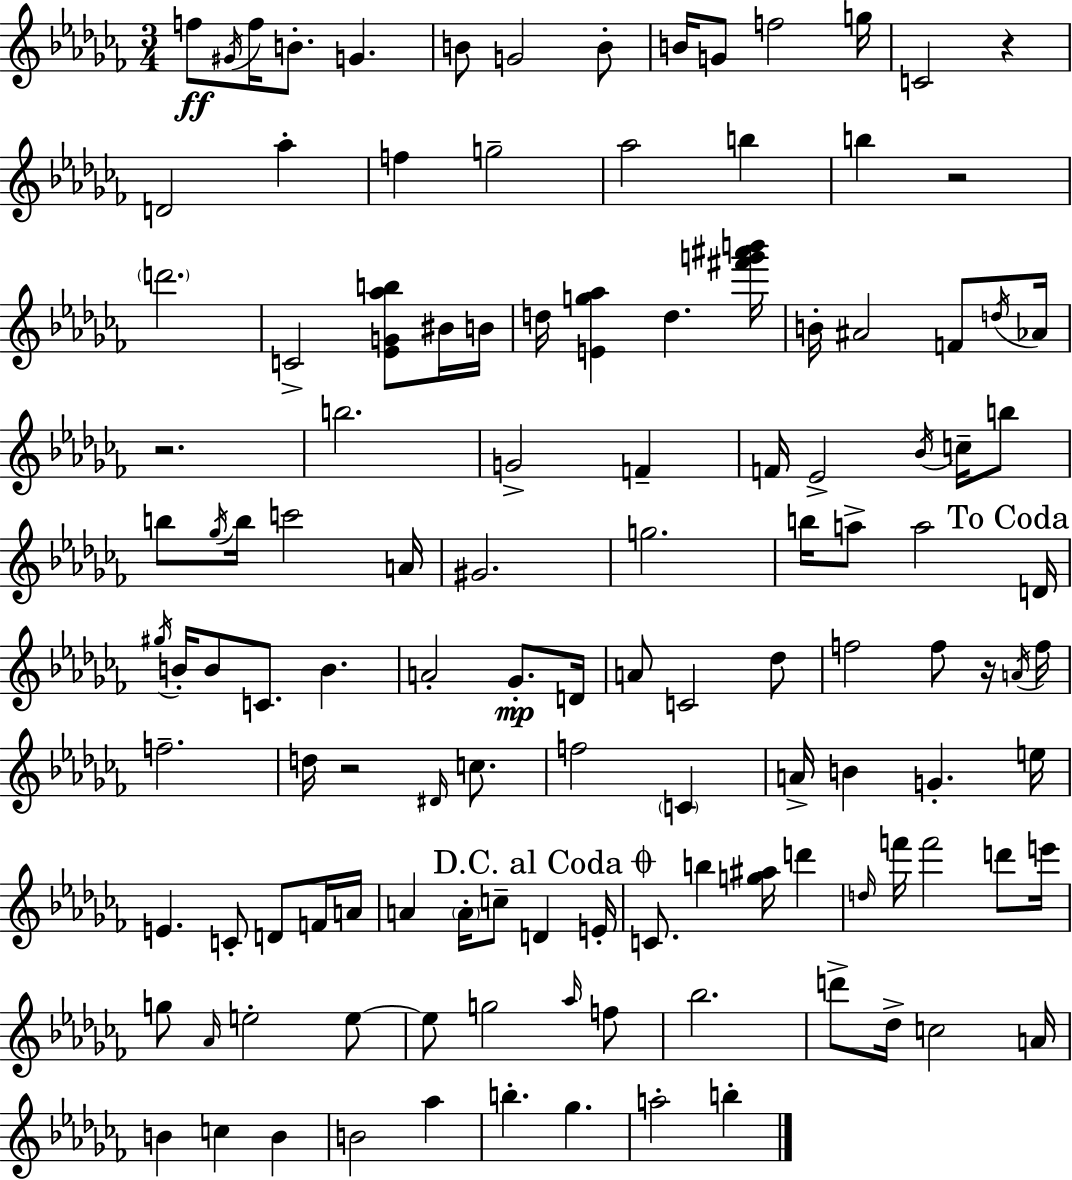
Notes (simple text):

F5/e {G#4/s} F5/s B4/e. G4/q. B4/e G4/h B4/e B4/s G4/e F5/h G5/s C4/h R/q D4/h Ab5/q F5/q G5/h Ab5/h B5/q B5/q R/h D6/h. C4/h [Eb4,G4,Ab5,B5]/e B#4/s B4/s D5/s [E4,G5,Ab5]/q D5/q. [F#6,G6,A#6,B6]/s B4/s A#4/h F4/e {D5/s} Ab4/s R/h. B5/h. G4/h F4/q F4/s Eb4/h {Bb4/s} C5/s B5/e B5/e {Gb5/s} B5/s C6/h A4/s G#4/h. G5/h. B5/s A5/e A5/h D4/s {G#5/s} B4/s B4/e C4/e. B4/q. A4/h Gb4/e. D4/s A4/e C4/h Db5/e F5/h F5/e R/s {A4/s} F5/s F5/h. D5/s R/h {D#4/s} C5/e. F5/h C4/q A4/s B4/q G4/q. E5/s E4/q. C4/e D4/e F4/s A4/s A4/q A4/s C5/e D4/q E4/s C4/e. B5/q [G5,A#5]/s D6/q {D5/s} F6/s F6/h D6/e E6/s G5/e {Ab4/s} E5/h E5/e E5/e G5/h {Ab5/s} F5/e Bb5/h. D6/e Db5/s C5/h A4/s B4/q C5/q B4/q B4/h Ab5/q B5/q. Gb5/q. A5/h B5/q